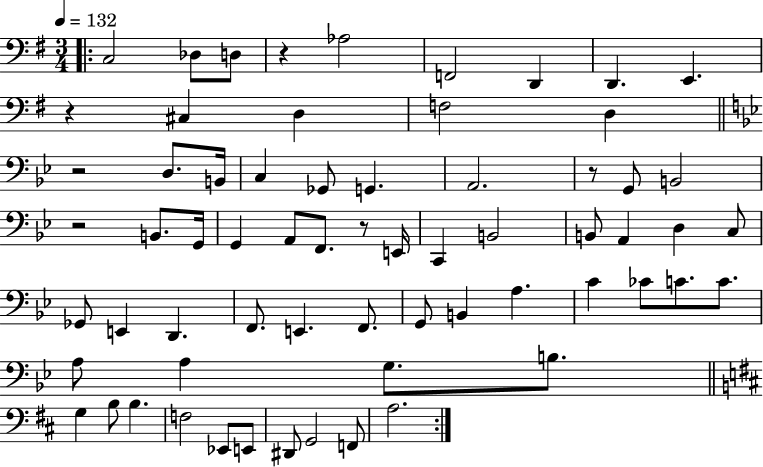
{
  \clef bass
  \numericTimeSignature
  \time 3/4
  \key g \major
  \tempo 4 = 132
  \repeat volta 2 { \bar ".|:" c2 des8 d8 | r4 aes2 | f,2 d,4 | d,4. e,4. | \break r4 cis4 d4 | f2 d4 | \bar "||" \break \key bes \major r2 d8. b,16 | c4 ges,8 g,4. | a,2. | r8 g,8 b,2 | \break r2 b,8. g,16 | g,4 a,8 f,8. r8 e,16 | c,4 b,2 | b,8 a,4 d4 c8 | \break ges,8 e,4 d,4. | f,8. e,4. f,8. | g,8 b,4 a4. | c'4 ces'8 c'8. c'8. | \break a8 a4 g8. b8. | \bar "||" \break \key d \major g4 b8 b4. | f2 ees,8 e,8 | dis,8 g,2 f,8 | a2. | \break }
}